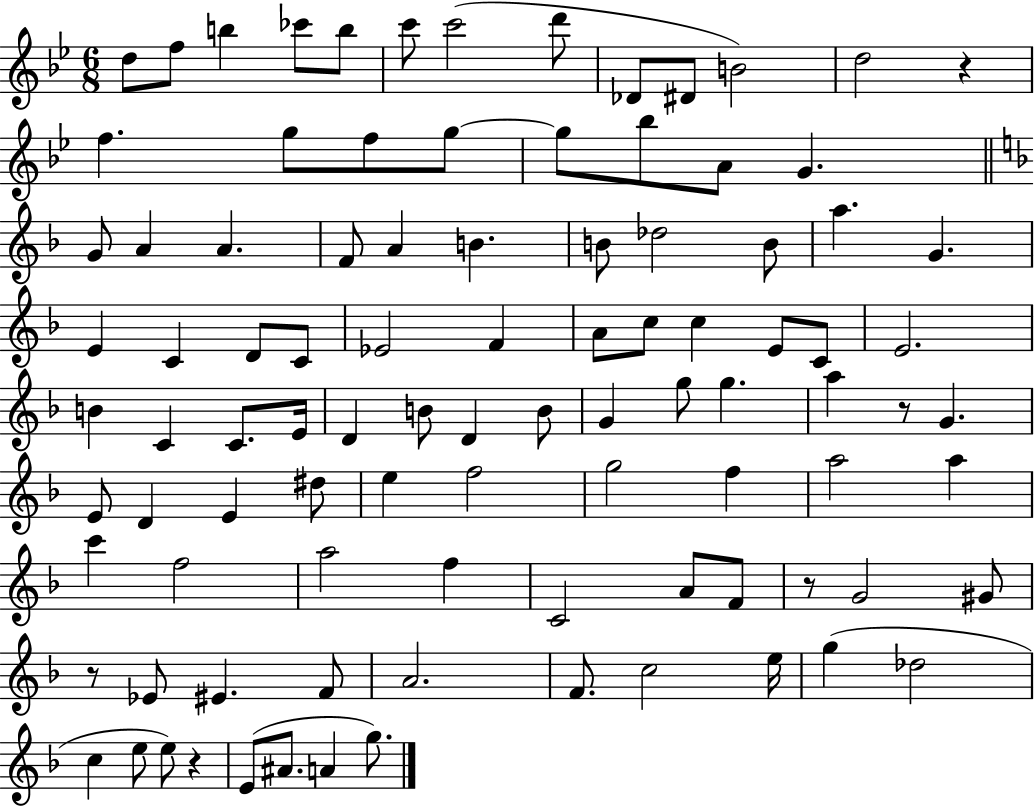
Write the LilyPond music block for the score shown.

{
  \clef treble
  \numericTimeSignature
  \time 6/8
  \key bes \major
  d''8 f''8 b''4 ces'''8 b''8 | c'''8 c'''2( d'''8 | des'8 dis'8 b'2) | d''2 r4 | \break f''4. g''8 f''8 g''8~ | g''8 bes''8 a'8 g'4. | \bar "||" \break \key f \major g'8 a'4 a'4. | f'8 a'4 b'4. | b'8 des''2 b'8 | a''4. g'4. | \break e'4 c'4 d'8 c'8 | ees'2 f'4 | a'8 c''8 c''4 e'8 c'8 | e'2. | \break b'4 c'4 c'8. e'16 | d'4 b'8 d'4 b'8 | g'4 g''8 g''4. | a''4 r8 g'4. | \break e'8 d'4 e'4 dis''8 | e''4 f''2 | g''2 f''4 | a''2 a''4 | \break c'''4 f''2 | a''2 f''4 | c'2 a'8 f'8 | r8 g'2 gis'8 | \break r8 ees'8 eis'4. f'8 | a'2. | f'8. c''2 e''16 | g''4( des''2 | \break c''4 e''8 e''8) r4 | e'8( ais'8. a'4 g''8.) | \bar "|."
}